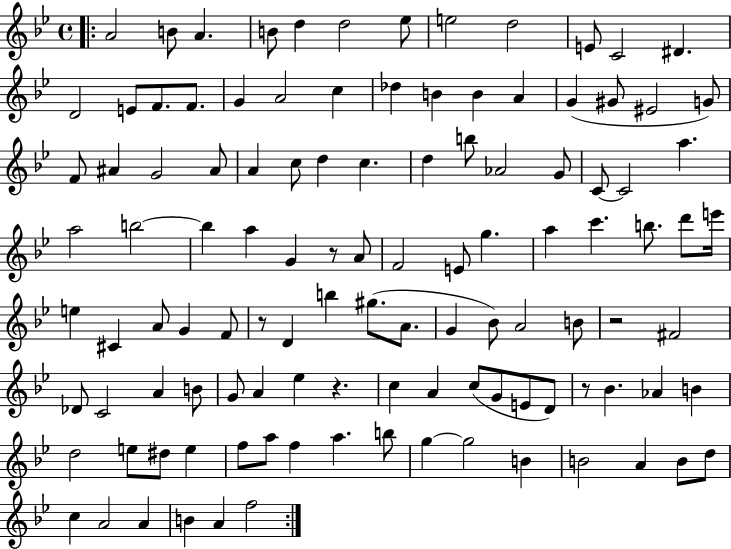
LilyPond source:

{
  \clef treble
  \time 4/4
  \defaultTimeSignature
  \key bes \major
  \repeat volta 2 { \bar ".|:" a'2 b'8 a'4. | b'8 d''4 d''2 ees''8 | e''2 d''2 | e'8 c'2 dis'4. | \break d'2 e'8 f'8. f'8. | g'4 a'2 c''4 | des''4 b'4 b'4 a'4 | g'4( gis'8 eis'2 g'8) | \break f'8 ais'4 g'2 ais'8 | a'4 c''8 d''4 c''4. | d''4 b''8 aes'2 g'8 | c'8~ c'2 a''4. | \break a''2 b''2~ | b''4 a''4 g'4 r8 a'8 | f'2 e'8 g''4. | a''4 c'''4. b''8. d'''8 e'''16 | \break e''4 cis'4 a'8 g'4 f'8 | r8 d'4 b''4 gis''8.( a'8. | g'4 bes'8) a'2 b'8 | r2 fis'2 | \break des'8 c'2 a'4 b'8 | g'8 a'4 ees''4 r4. | c''4 a'4 c''8( g'8 e'8 d'8) | r8 bes'4. aes'4 b'4 | \break d''2 e''8 dis''8 e''4 | f''8 a''8 f''4 a''4. b''8 | g''4~ g''2 b'4 | b'2 a'4 b'8 d''8 | \break c''4 a'2 a'4 | b'4 a'4 f''2 | }
}